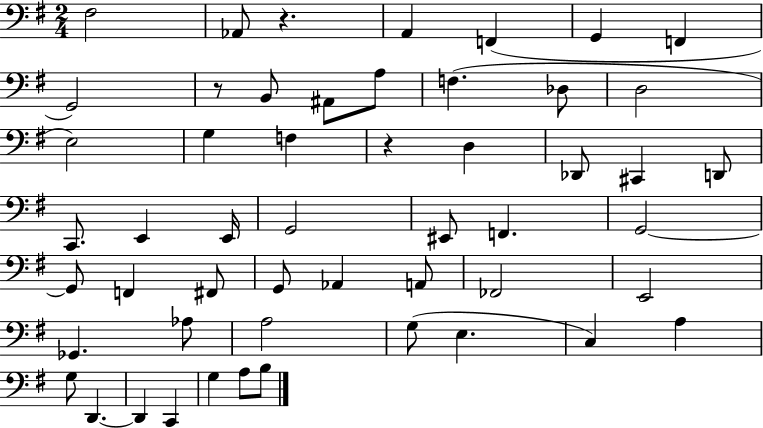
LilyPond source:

{
  \clef bass
  \numericTimeSignature
  \time 2/4
  \key g \major
  fis2 | aes,8 r4. | a,4 f,4( | g,4 f,4 | \break g,2) | r8 b,8 ais,8 a8 | f4.( des8 | d2 | \break e2) | g4 f4 | r4 d4 | des,8 cis,4 d,8 | \break c,8. e,4 e,16 | g,2 | eis,8 f,4. | g,2~ | \break g,8 f,4 fis,8 | g,8 aes,4 a,8 | fes,2 | e,2 | \break ges,4. aes8 | a2 | g8( e4. | c4) a4 | \break g8 d,4.~ | d,4 c,4 | g4 a8 b8 | \bar "|."
}